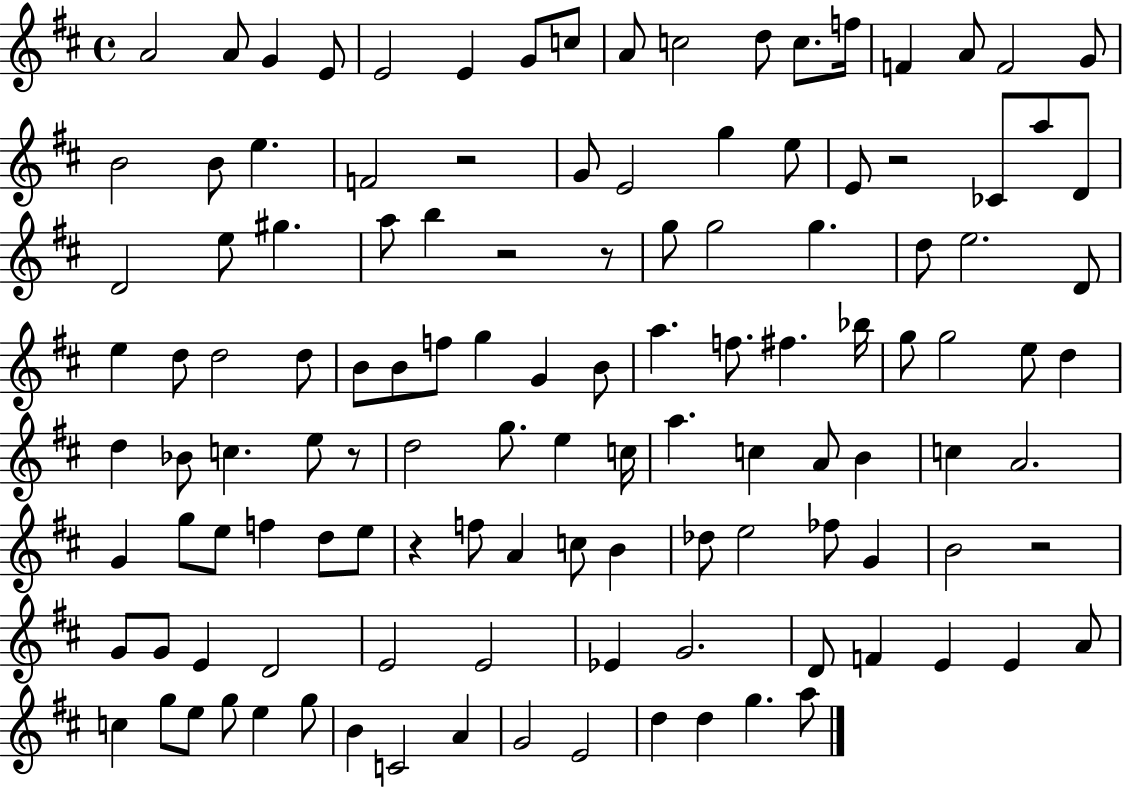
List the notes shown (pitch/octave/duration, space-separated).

A4/h A4/e G4/q E4/e E4/h E4/q G4/e C5/e A4/e C5/h D5/e C5/e. F5/s F4/q A4/e F4/h G4/e B4/h B4/e E5/q. F4/h R/h G4/e E4/h G5/q E5/e E4/e R/h Cb4/e A5/e D4/e D4/h E5/e G#5/q. A5/e B5/q R/h R/e G5/e G5/h G5/q. D5/e E5/h. D4/e E5/q D5/e D5/h D5/e B4/e B4/e F5/e G5/q G4/q B4/e A5/q. F5/e. F#5/q. Bb5/s G5/e G5/h E5/e D5/q D5/q Bb4/e C5/q. E5/e R/e D5/h G5/e. E5/q C5/s A5/q. C5/q A4/e B4/q C5/q A4/h. G4/q G5/e E5/e F5/q D5/e E5/e R/q F5/e A4/q C5/e B4/q Db5/e E5/h Fb5/e G4/q B4/h R/h G4/e G4/e E4/q D4/h E4/h E4/h Eb4/q G4/h. D4/e F4/q E4/q E4/q A4/e C5/q G5/e E5/e G5/e E5/q G5/e B4/q C4/h A4/q G4/h E4/h D5/q D5/q G5/q. A5/e